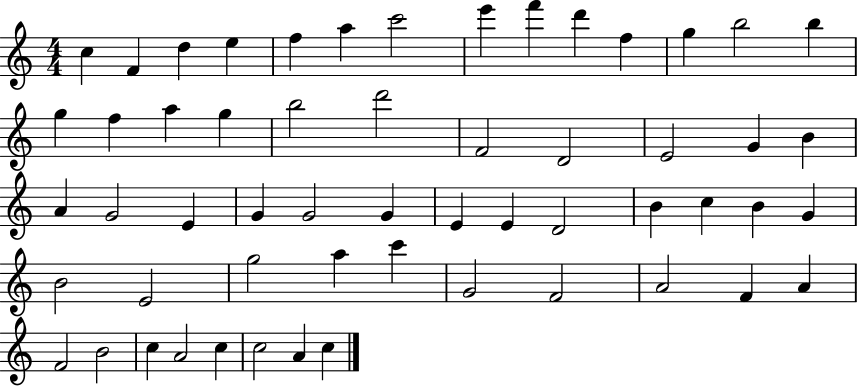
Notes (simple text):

C5/q F4/q D5/q E5/q F5/q A5/q C6/h E6/q F6/q D6/q F5/q G5/q B5/h B5/q G5/q F5/q A5/q G5/q B5/h D6/h F4/h D4/h E4/h G4/q B4/q A4/q G4/h E4/q G4/q G4/h G4/q E4/q E4/q D4/h B4/q C5/q B4/q G4/q B4/h E4/h G5/h A5/q C6/q G4/h F4/h A4/h F4/q A4/q F4/h B4/h C5/q A4/h C5/q C5/h A4/q C5/q